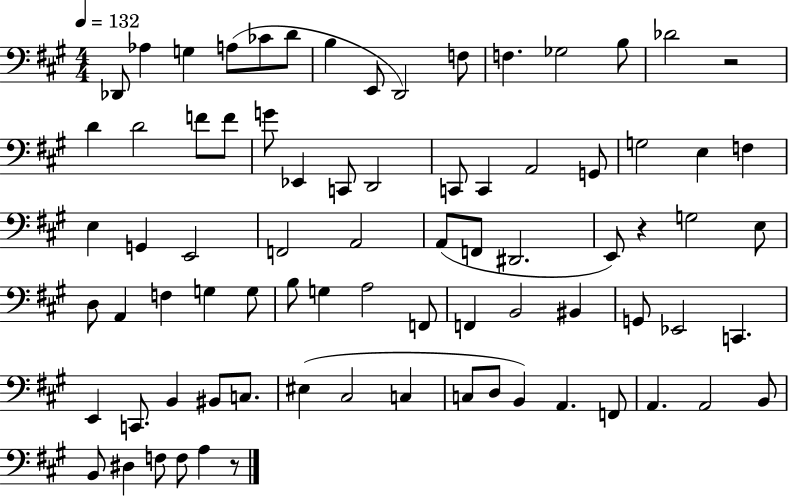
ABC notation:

X:1
T:
M:4/4
L:1/8
Q:1/4=132
K:A clef=bass
_D,, _A,2 =G,2 (=A, _C =D | B,2 E,, D,,4) =F, | =F,3 _G,4 B, | _D4 z4 |
D2 D4 =F =F | =G _E,,2 =C,, D,,4 | =C,, =C,,2 A,,4 =G,, | =G,4 E,2 =F,2 |
E,2 =G,,2 E,,4 | =F,,4 A,,4 | (A,, =F,, ^D,,6 | E,,) z2 =G,4 E, |
D, A,,2 =F,2 =G,2 =G, | B, =G,2 A,4 =F,, | =F,,2 B,,4 ^B,,2 | =G,, _E,,4 =C,,3 |
E,,2 =C,,3/2 B,,2 ^B,, =C,3/2 | (^E,2 C,4 =C,2 | =C, D, B,,2) A,,3 =F,, | A,,3 A,,4 B,, |
B,, ^D,2 =F, =F, A,2 z |]